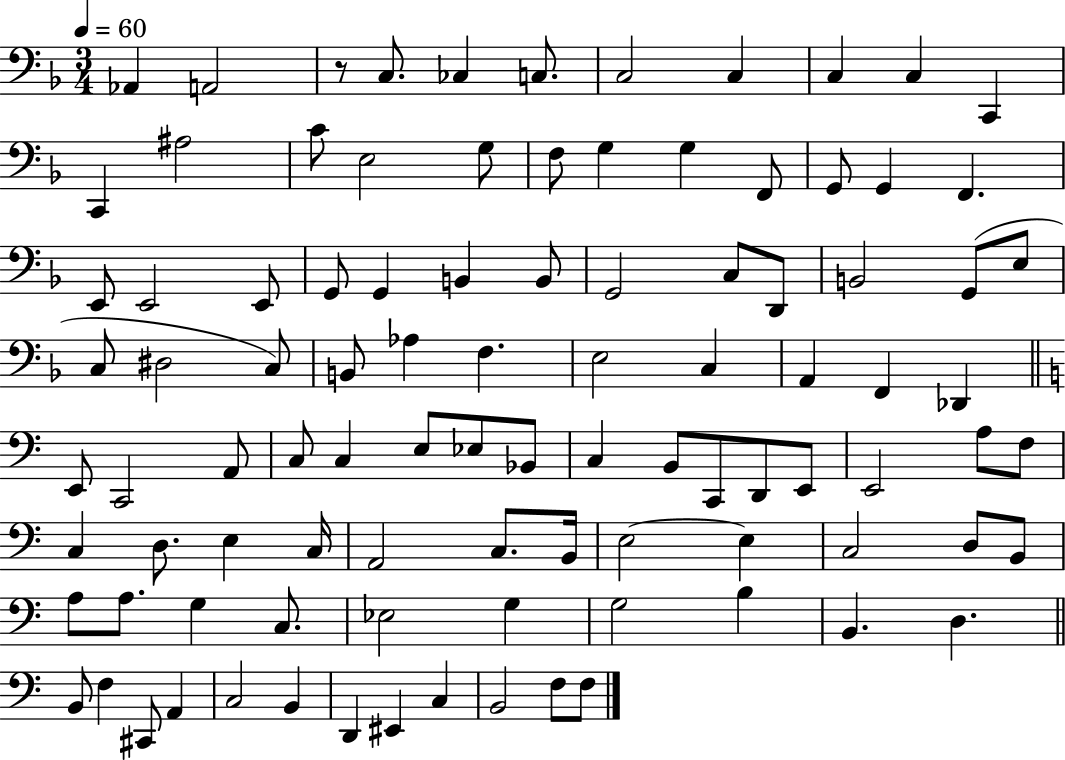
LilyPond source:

{
  \clef bass
  \numericTimeSignature
  \time 3/4
  \key f \major
  \tempo 4 = 60
  aes,4 a,2 | r8 c8. ces4 c8. | c2 c4 | c4 c4 c,4 | \break c,4 ais2 | c'8 e2 g8 | f8 g4 g4 f,8 | g,8 g,4 f,4. | \break e,8 e,2 e,8 | g,8 g,4 b,4 b,8 | g,2 c8 d,8 | b,2 g,8( e8 | \break c8 dis2 c8) | b,8 aes4 f4. | e2 c4 | a,4 f,4 des,4 | \break \bar "||" \break \key a \minor e,8 c,2 a,8 | c8 c4 e8 ees8 bes,8 | c4 b,8 c,8 d,8 e,8 | e,2 a8 f8 | \break c4 d8. e4 c16 | a,2 c8. b,16 | e2~ e4 | c2 d8 b,8 | \break a8 a8. g4 c8. | ees2 g4 | g2 b4 | b,4. d4. | \break \bar "||" \break \key a \minor b,8 f4 cis,8 a,4 | c2 b,4 | d,4 eis,4 c4 | b,2 f8 f8 | \break \bar "|."
}